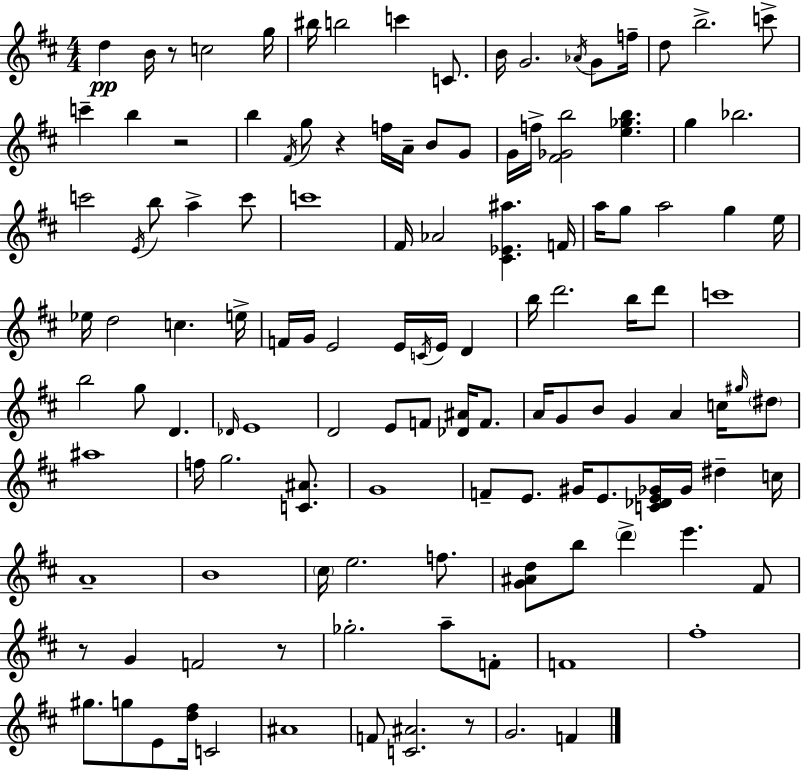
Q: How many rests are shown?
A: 6